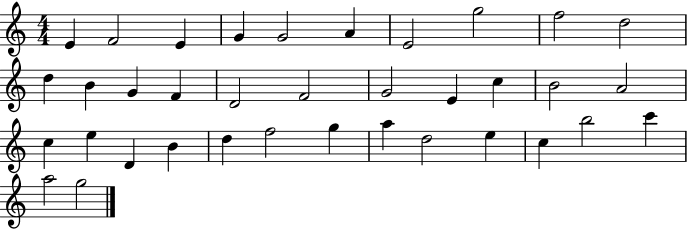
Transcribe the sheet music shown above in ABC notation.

X:1
T:
M:4/4
L:1/8
K:C
E2 F4 E2 | G2 G4 A2 | E4 g4 | f4 d4 |
d2 B2 G2 F2 | D4 F4 | G4 E2 c2 | B4 A4 |
c2 e2 D2 B2 | d2 f4 g2 | a2 d4 e2 | c2 b4 c'2 |
a4 g4 |]